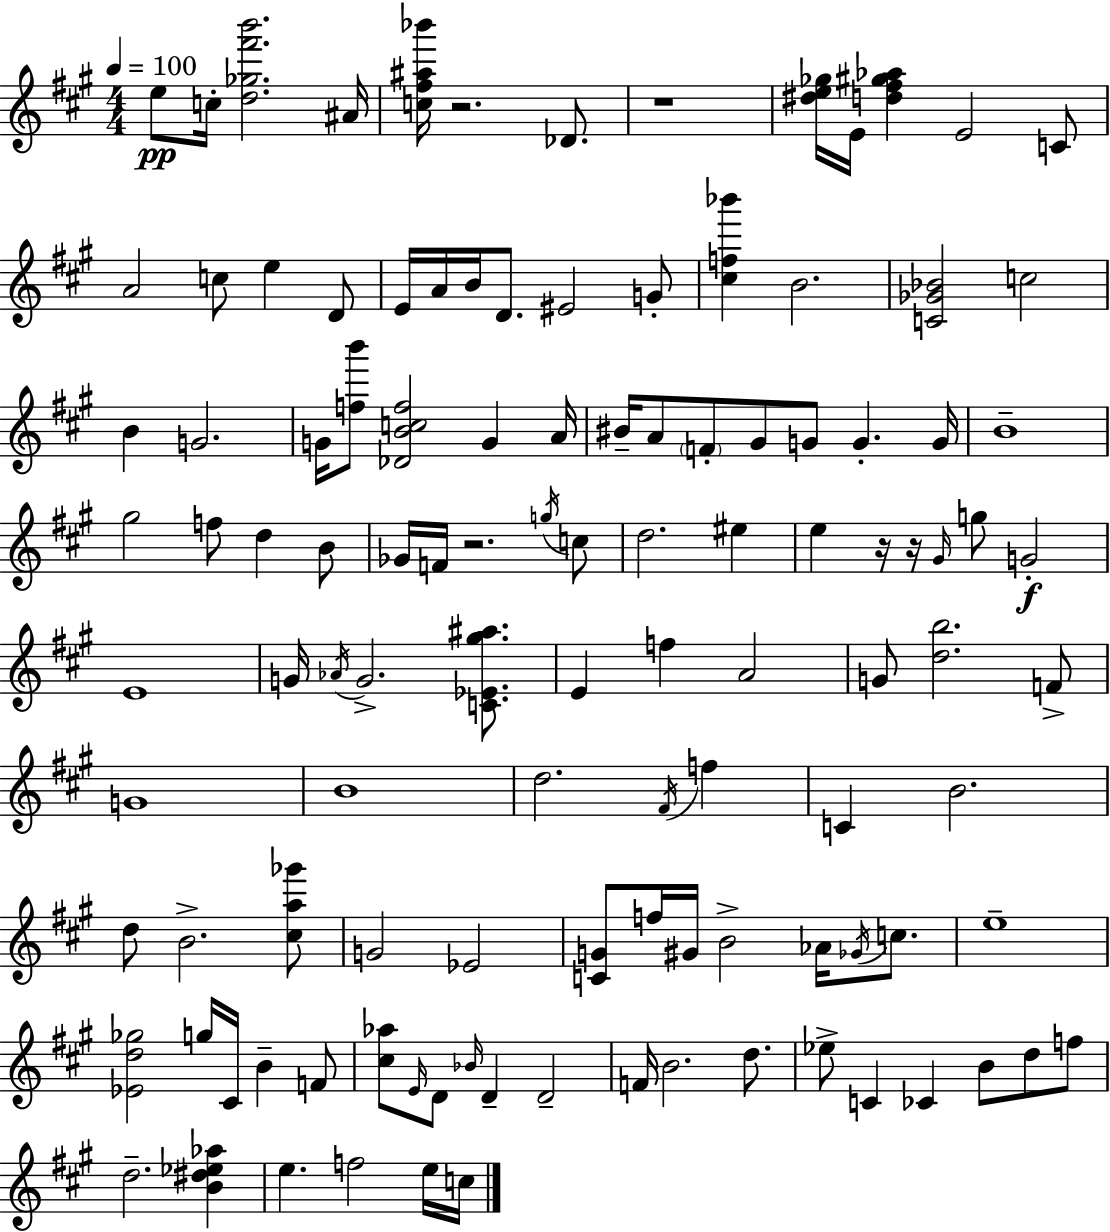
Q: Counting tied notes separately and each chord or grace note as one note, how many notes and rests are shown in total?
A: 116